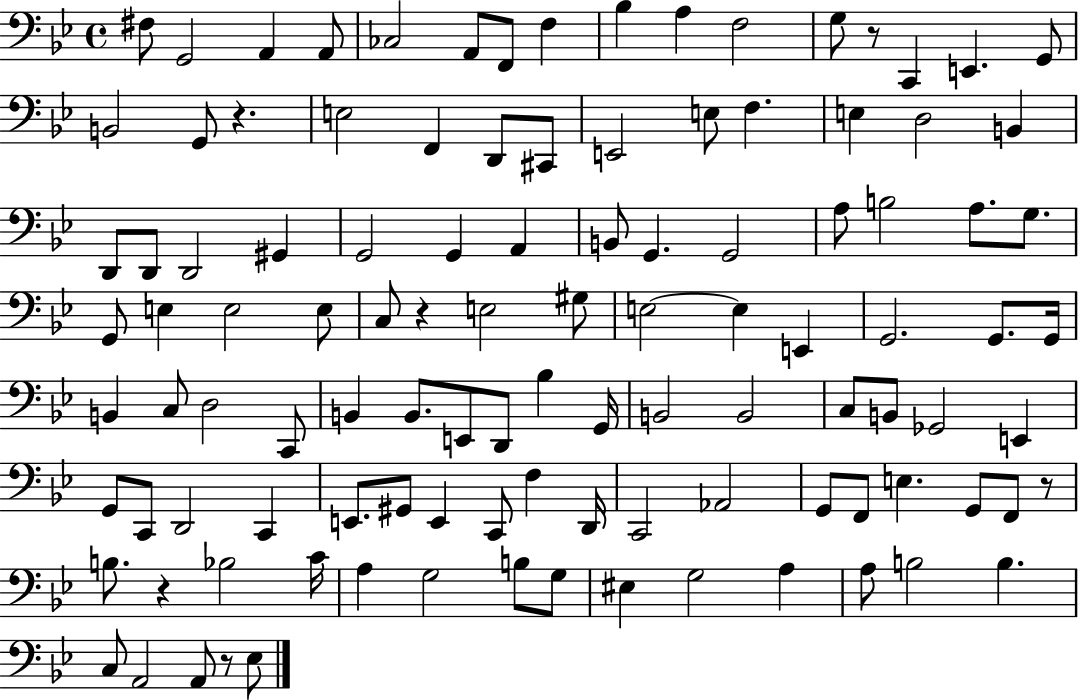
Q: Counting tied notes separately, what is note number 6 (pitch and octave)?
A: A2